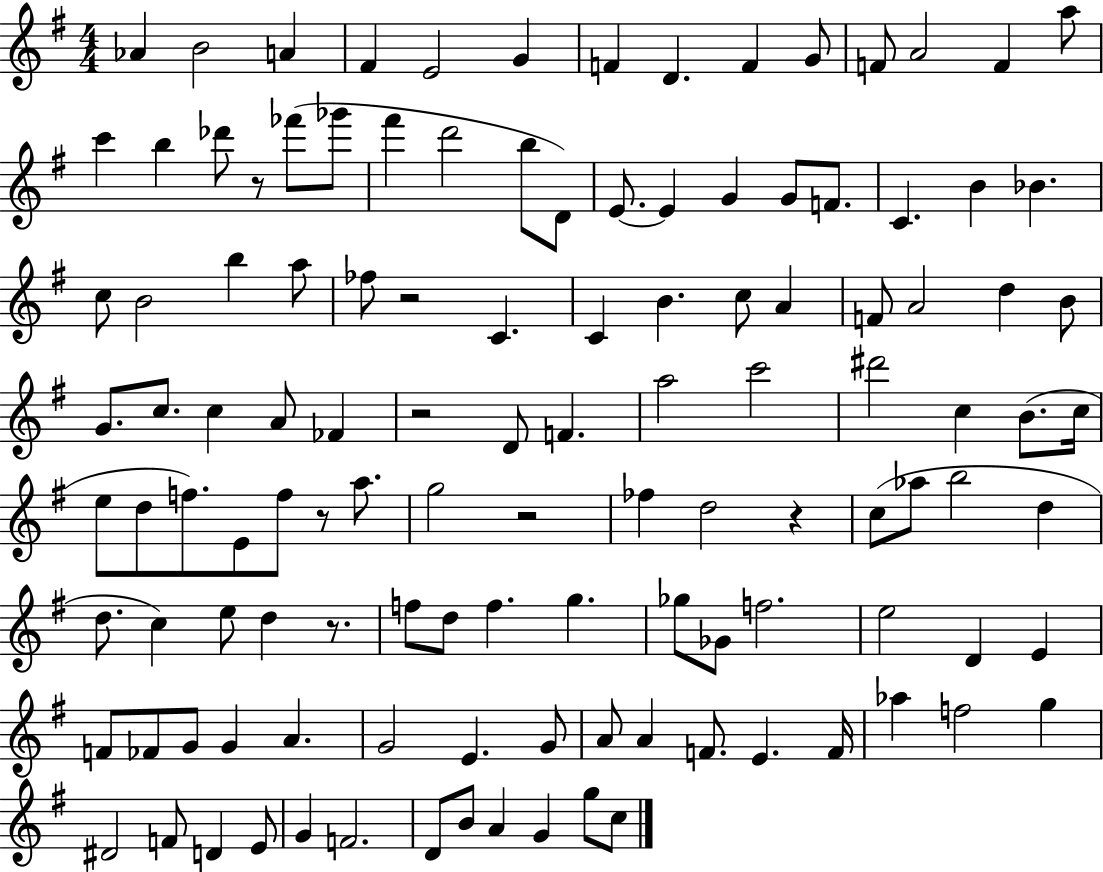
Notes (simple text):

Ab4/q B4/h A4/q F#4/q E4/h G4/q F4/q D4/q. F4/q G4/e F4/e A4/h F4/q A5/e C6/q B5/q Db6/e R/e Fb6/e Gb6/e F#6/q D6/h B5/e D4/e E4/e. E4/q G4/q G4/e F4/e. C4/q. B4/q Bb4/q. C5/e B4/h B5/q A5/e Fb5/e R/h C4/q. C4/q B4/q. C5/e A4/q F4/e A4/h D5/q B4/e G4/e. C5/e. C5/q A4/e Fb4/q R/h D4/e F4/q. A5/h C6/h D#6/h C5/q B4/e. C5/s E5/e D5/e F5/e. E4/e F5/e R/e A5/e. G5/h R/h Fb5/q D5/h R/q C5/e Ab5/e B5/h D5/q D5/e. C5/q E5/e D5/q R/e. F5/e D5/e F5/q. G5/q. Gb5/e Gb4/e F5/h. E5/h D4/q E4/q F4/e Fb4/e G4/e G4/q A4/q. G4/h E4/q. G4/e A4/e A4/q F4/e. E4/q. F4/s Ab5/q F5/h G5/q D#4/h F4/e D4/q E4/e G4/q F4/h. D4/e B4/e A4/q G4/q G5/e C5/e